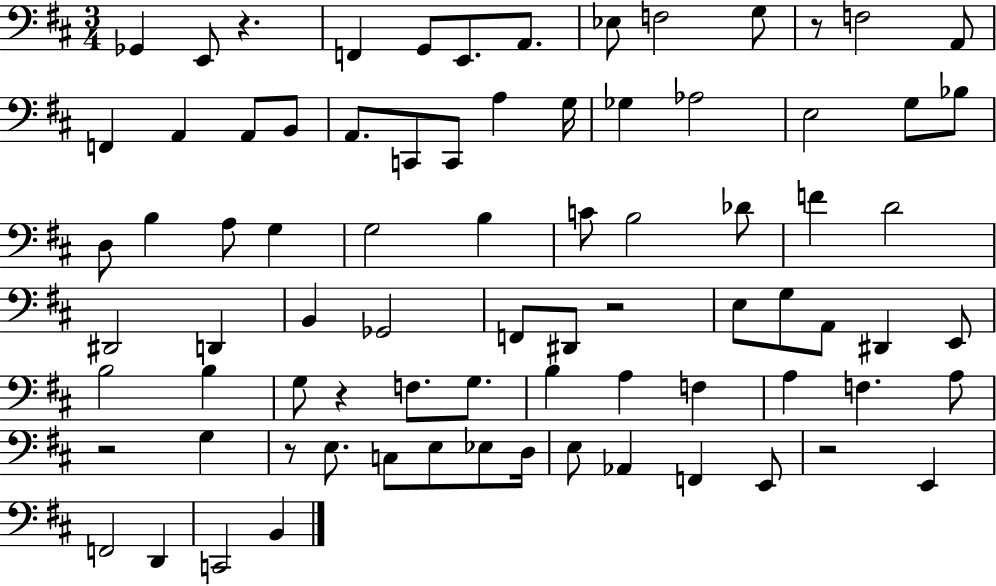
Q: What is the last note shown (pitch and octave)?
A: B2